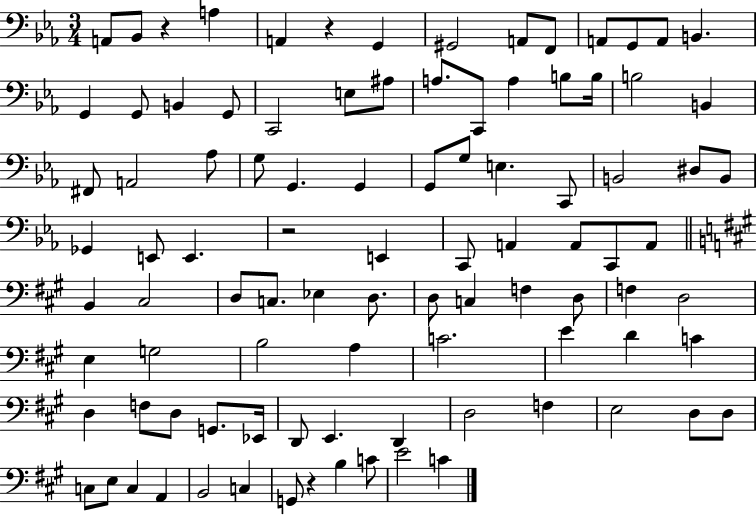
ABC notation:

X:1
T:
M:3/4
L:1/8
K:Eb clef=bass
=A,, B,, z2 =A,2 | =A,,2 z2 G,,2 | ^G,,4 =A,, F,, | =A,, G,, =A,, =B,,3 |
G,,2 G,, =B,,2 G,, | C,,4 =E, ^A, | =A,3/2 C,, =A,2 =B, =B,/2 | =B,4 =B,,2 |
^F,, =A,,4 _A, | G, G,,3 G,,2 | G,, G, =E,3 C,, | =B,,4 ^D, =B,, |
_G,,2 =E,, =E,,3 | z4 =E,,2 | C,, =A,,2 =A,, C,, =A,, ||
K:A clef=bass
B,,2 C,4 | D, =C,3/2 _E,2 D,3/2 | D, =C,2 =F,2 D, | =F,2 D,4 |
E,2 =G,4 | B,4 A,2 | =C6 | E2 D2 =C2 |
D,2 =F, D, =G,,3/2 _E,,/2 | D,, E,,3 D,,2 | D,4 =F,2 | E,4 D, D, |
=C, E, =C,2 A,,2 | B,,4 =C,2 | =G,, z2 B,2 =C | E4 =C2 |]